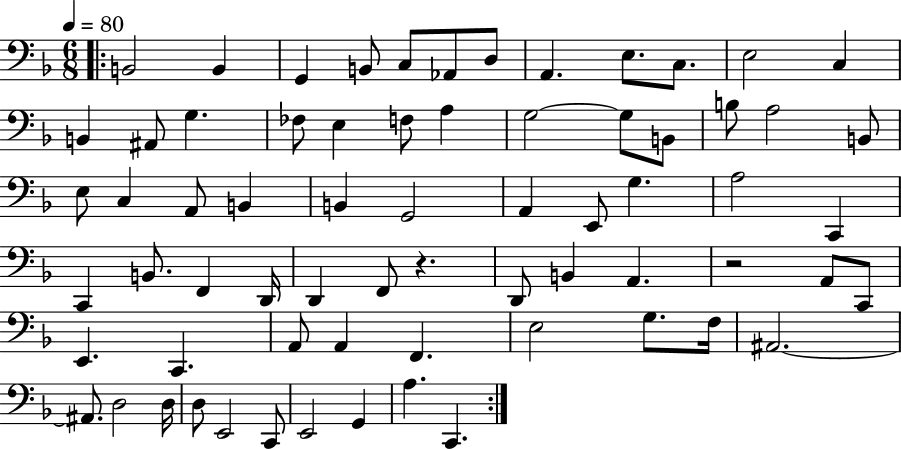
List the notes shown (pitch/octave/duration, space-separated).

B2/h B2/q G2/q B2/e C3/e Ab2/e D3/e A2/q. E3/e. C3/e. E3/h C3/q B2/q A#2/e G3/q. Fb3/e E3/q F3/e A3/q G3/h G3/e B2/e B3/e A3/h B2/e E3/e C3/q A2/e B2/q B2/q G2/h A2/q E2/e G3/q. A3/h C2/q C2/q B2/e. F2/q D2/s D2/q F2/e R/q. D2/e B2/q A2/q. R/h A2/e C2/e E2/q. C2/q. A2/e A2/q F2/q. E3/h G3/e. F3/s A#2/h. A#2/e. D3/h D3/s D3/e E2/h C2/e E2/h G2/q A3/q. C2/q.